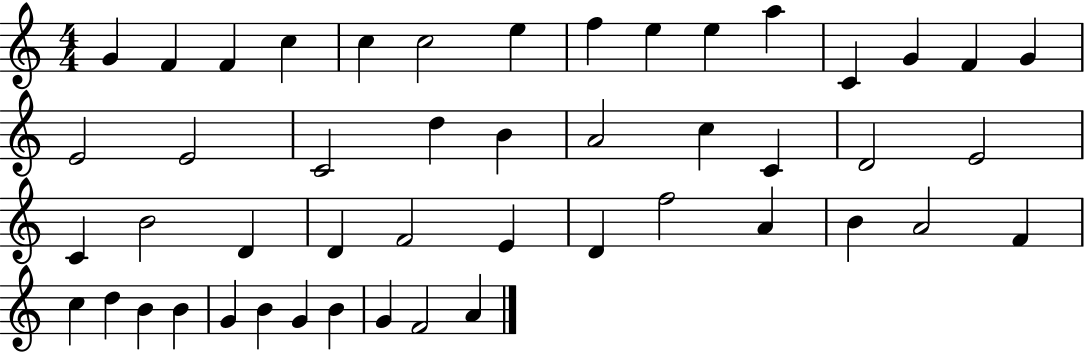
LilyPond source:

{
  \clef treble
  \numericTimeSignature
  \time 4/4
  \key c \major
  g'4 f'4 f'4 c''4 | c''4 c''2 e''4 | f''4 e''4 e''4 a''4 | c'4 g'4 f'4 g'4 | \break e'2 e'2 | c'2 d''4 b'4 | a'2 c''4 c'4 | d'2 e'2 | \break c'4 b'2 d'4 | d'4 f'2 e'4 | d'4 f''2 a'4 | b'4 a'2 f'4 | \break c''4 d''4 b'4 b'4 | g'4 b'4 g'4 b'4 | g'4 f'2 a'4 | \bar "|."
}